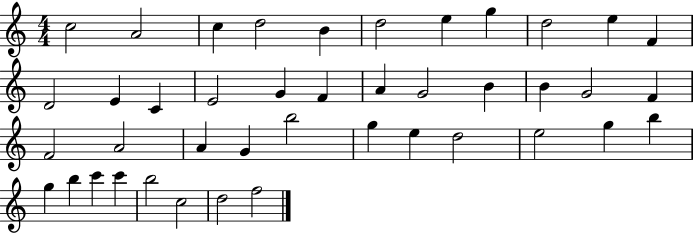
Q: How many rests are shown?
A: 0